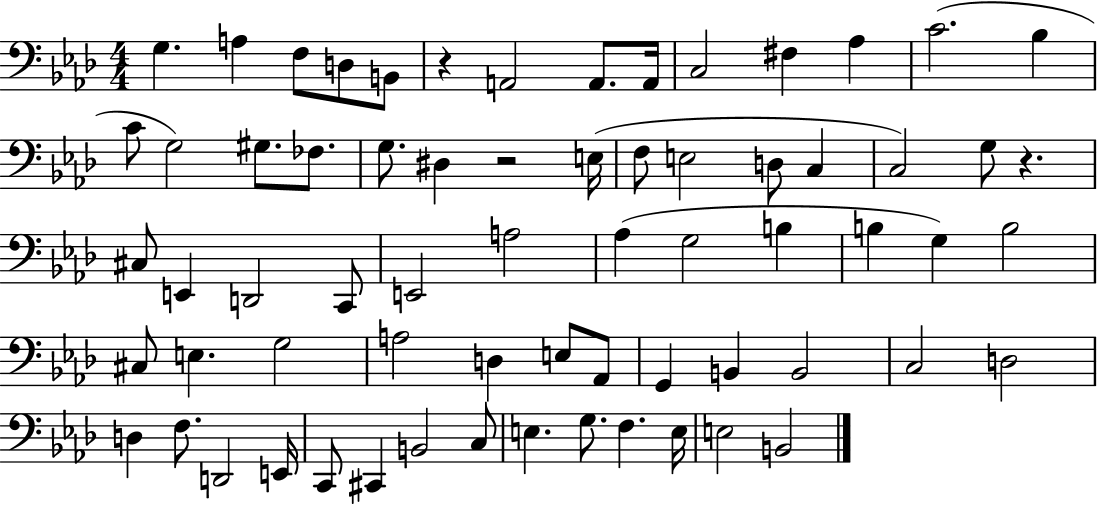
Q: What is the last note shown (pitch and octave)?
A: B2